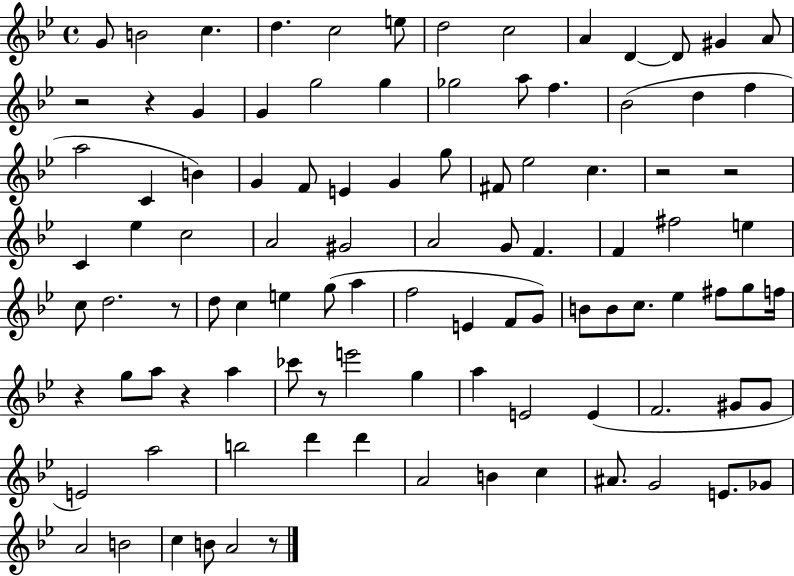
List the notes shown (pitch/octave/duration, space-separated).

G4/e B4/h C5/q. D5/q. C5/h E5/e D5/h C5/h A4/q D4/q D4/e G#4/q A4/e R/h R/q G4/q G4/q G5/h G5/q Gb5/h A5/e F5/q. Bb4/h D5/q F5/q A5/h C4/q B4/q G4/q F4/e E4/q G4/q G5/e F#4/e Eb5/h C5/q. R/h R/h C4/q Eb5/q C5/h A4/h G#4/h A4/h G4/e F4/q. F4/q F#5/h E5/q C5/e D5/h. R/e D5/e C5/q E5/q G5/e A5/q F5/h E4/q F4/e G4/e B4/e B4/e C5/e. Eb5/q F#5/e G5/e F5/s R/q G5/e A5/e R/q A5/q Cb6/e R/e E6/h G5/q A5/q E4/h E4/q F4/h. G#4/e G#4/e E4/h A5/h B5/h D6/q D6/q A4/h B4/q C5/q A#4/e. G4/h E4/e. Gb4/e A4/h B4/h C5/q B4/e A4/h R/e